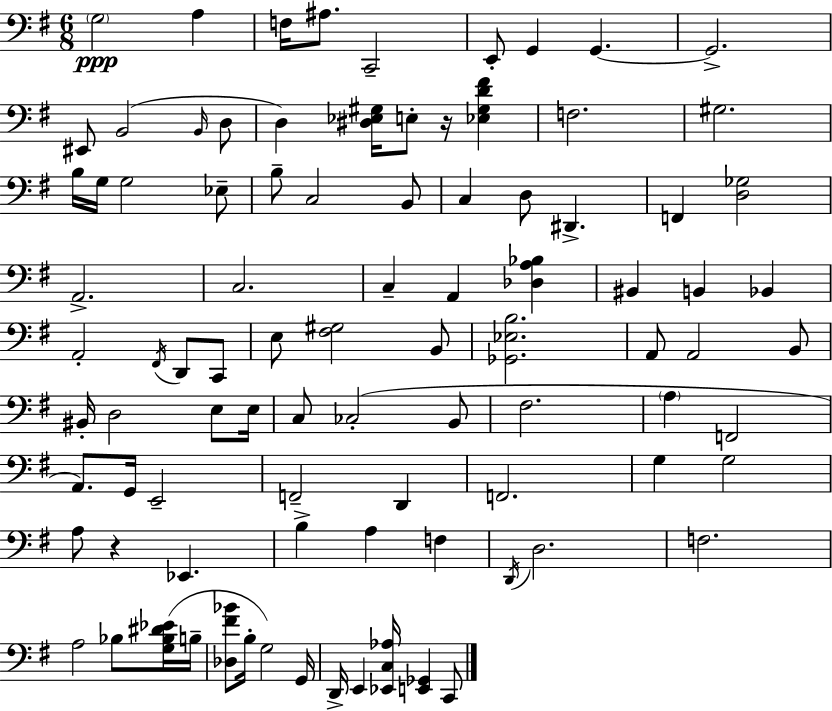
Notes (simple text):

G3/h A3/q F3/s A#3/e. C2/h E2/e G2/q G2/q. G2/h. E#2/e B2/h {B2/s} D3/e D3/q [D#3,Eb3,G#3]/s E3/e R/s [Eb3,G#3,D4,F#4]/q F3/h. G#3/h. B3/s G3/s G3/h Eb3/e B3/e C3/h B2/e C3/q D3/e D#2/q. F2/q [D3,Gb3]/h A2/h. C3/h. C3/q A2/q [Db3,A3,Bb3]/q B#2/q B2/q Bb2/q A2/h {F#2/s} D2/e C2/e E3/e [F#3,G#3]/h B2/e [Gb2,Eb3,B3]/h. A2/e A2/h B2/e B#2/s D3/h E3/e E3/s C3/e Cb3/h B2/e F#3/h. A3/q F2/h A2/e. G2/s E2/h F2/h D2/q F2/h. G3/q G3/h A3/e R/q Eb2/q. B3/q A3/q F3/q {D2/s} D3/h. F3/h. A3/h Bb3/e [G3,Bb3,D#4,Eb4]/s B3/s [Db3,F#4,Bb4]/e B3/s G3/h G2/s D2/s E2/q [Eb2,C3,Ab3]/s [E2,Gb2]/q C2/e